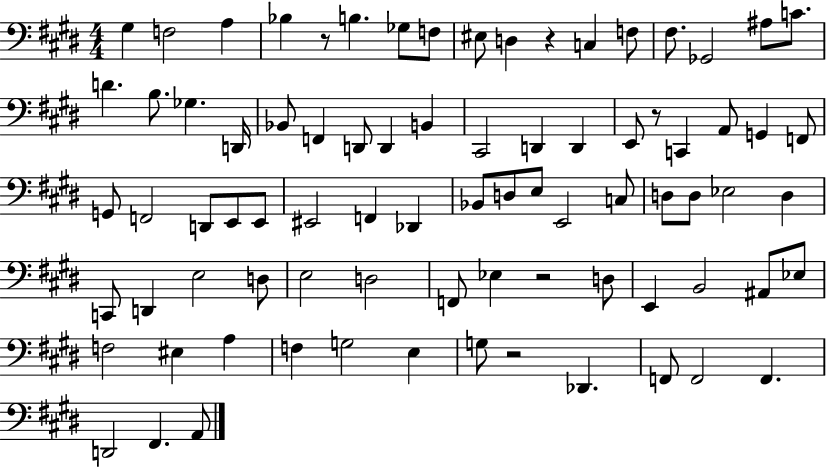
{
  \clef bass
  \numericTimeSignature
  \time 4/4
  \key e \major
  gis4 f2 a4 | bes4 r8 b4. ges8 f8 | eis8 d4 r4 c4 f8 | fis8. ges,2 ais8 c'8. | \break d'4. b8. ges4. d,16 | bes,8 f,4 d,8 d,4 b,4 | cis,2 d,4 d,4 | e,8 r8 c,4 a,8 g,4 f,8 | \break g,8 f,2 d,8 e,8 e,8 | eis,2 f,4 des,4 | bes,8 d8 e8 e,2 c8 | d8 d8 ees2 d4 | \break c,8 d,4 e2 d8 | e2 d2 | f,8 ees4 r2 d8 | e,4 b,2 ais,8 ees8 | \break f2 eis4 a4 | f4 g2 e4 | g8 r2 des,4. | f,8 f,2 f,4. | \break d,2 fis,4. a,8 | \bar "|."
}